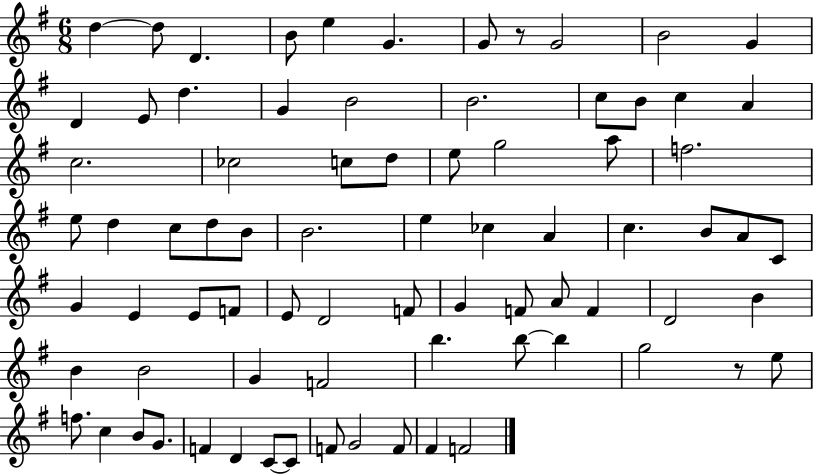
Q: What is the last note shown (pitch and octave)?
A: F4